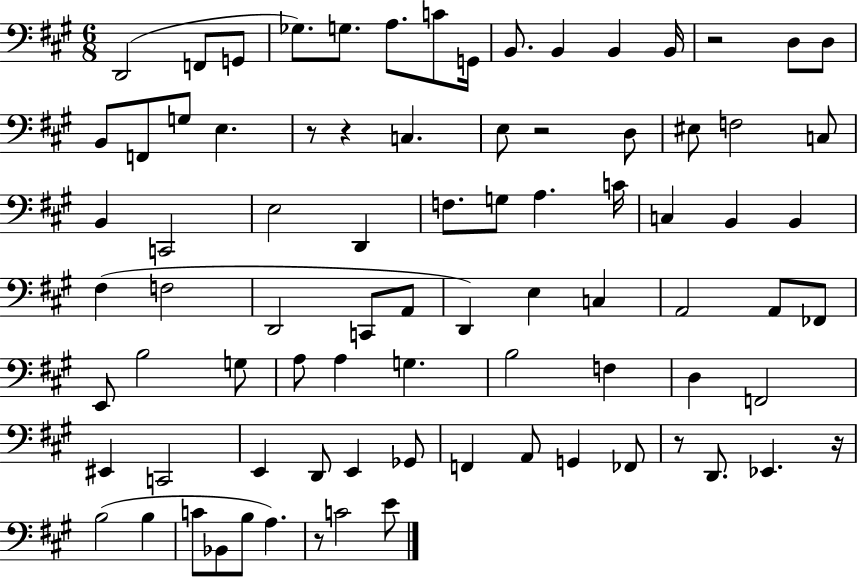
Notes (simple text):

D2/h F2/e G2/e Gb3/e. G3/e. A3/e. C4/e G2/s B2/e. B2/q B2/q B2/s R/h D3/e D3/e B2/e F2/e G3/e E3/q. R/e R/q C3/q. E3/e R/h D3/e E#3/e F3/h C3/e B2/q C2/h E3/h D2/q F3/e. G3/e A3/q. C4/s C3/q B2/q B2/q F#3/q F3/h D2/h C2/e A2/e D2/q E3/q C3/q A2/h A2/e Fb2/e E2/e B3/h G3/e A3/e A3/q G3/q. B3/h F3/q D3/q F2/h E#2/q C2/h E2/q D2/e E2/q Gb2/e F2/q A2/e G2/q Fb2/e R/e D2/e. Eb2/q. R/s B3/h B3/q C4/e Bb2/e B3/e A3/q. R/e C4/h E4/e